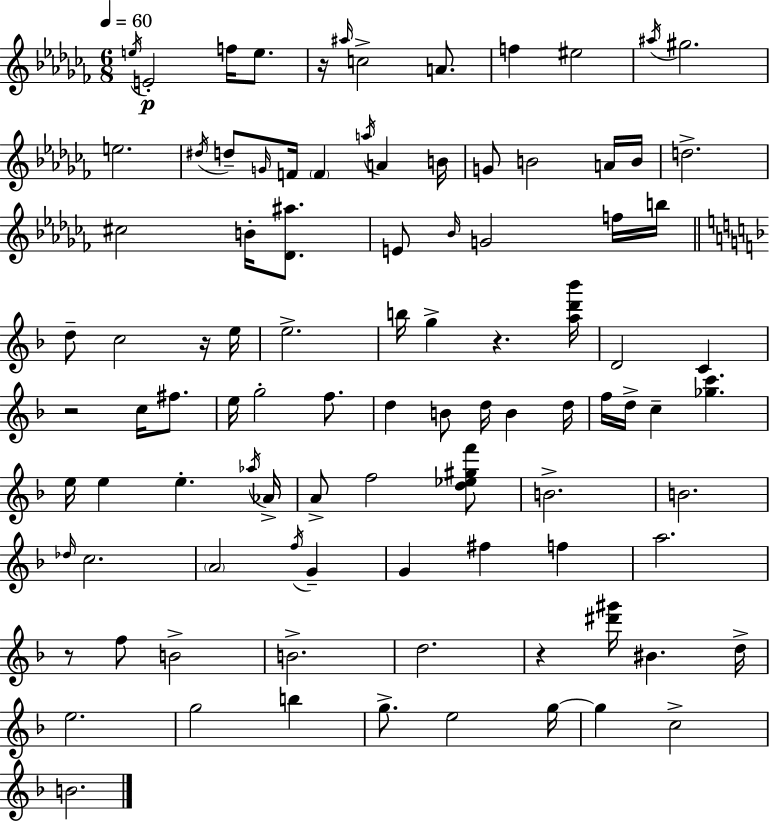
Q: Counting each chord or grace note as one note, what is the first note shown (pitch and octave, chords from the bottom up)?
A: E5